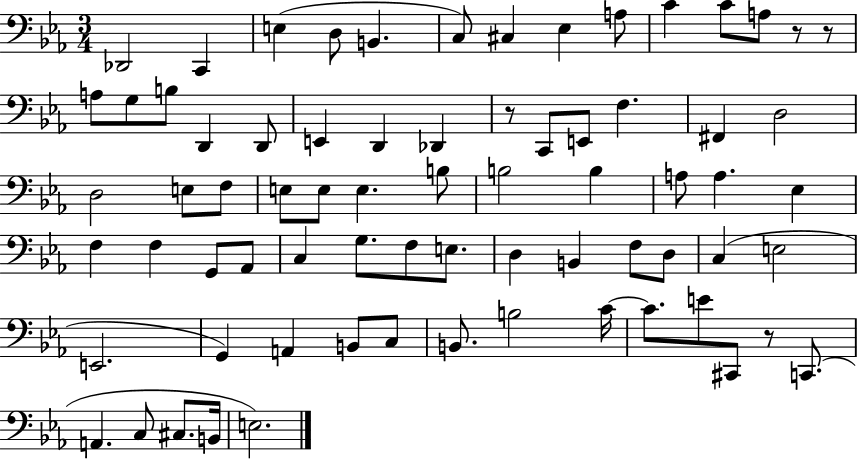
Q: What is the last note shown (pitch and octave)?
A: E3